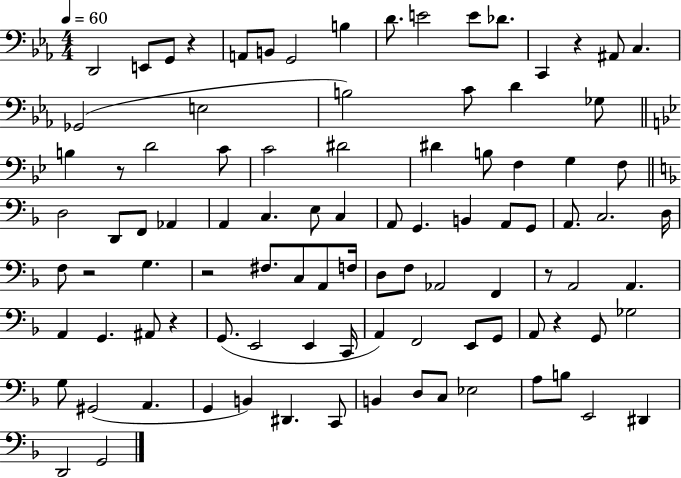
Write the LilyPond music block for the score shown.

{
  \clef bass
  \numericTimeSignature
  \time 4/4
  \key ees \major
  \tempo 4 = 60
  d,2 e,8 g,8 r4 | a,8 b,8 g,2 b4 | d'8. e'2 e'8 des'8. | c,4 r4 ais,8 c4. | \break ges,2( e2 | b2) c'8 d'4 ges8 | \bar "||" \break \key g \minor b4 r8 d'2 c'8 | c'2 dis'2 | dis'4 b8 f4 g4 f8 | \bar "||" \break \key f \major d2 d,8 f,8 aes,4 | a,4 c4. e8 c4 | a,8 g,4. b,4 a,8 g,8 | a,8. c2. d16 | \break f8 r2 g4. | r2 fis8. c8 a,8 f16 | d8 f8 aes,2 f,4 | r8 a,2 a,4. | \break a,4 g,4. ais,8 r4 | g,8.( e,2 e,4 c,16 | a,4) f,2 e,8 g,8 | a,8 r4 g,8 ges2 | \break g8 gis,2( a,4. | g,4 b,4) dis,4. c,8 | b,4 d8 c8 ees2 | a8 b8 e,2 dis,4 | \break d,2 g,2 | \bar "|."
}